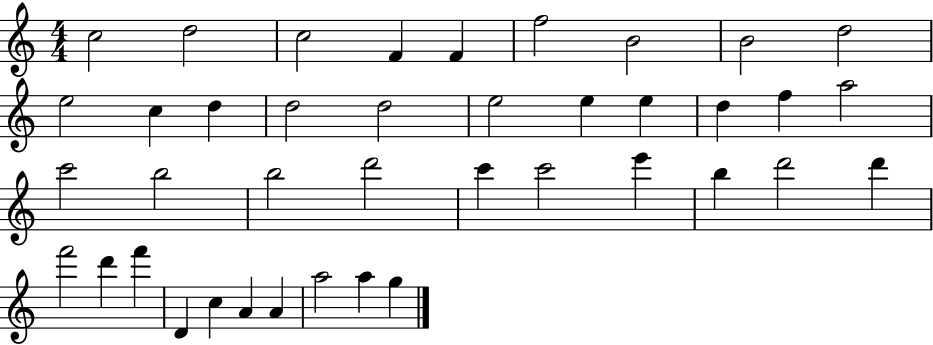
X:1
T:
M:4/4
L:1/8
K:C
c4 d4 | c4 F2 F2 | f4 B4 | B4 d4 |
e4 c2 d2 | d4 d4 | e4 e2 e2 | d2 f2 a4 |
c'4 b4 | b4 d'4 | c'2 c'4 e'2 | b2 d'4 d'2 |
f'4 d'2 f'2 | D2 c2 A2 A2 | a4 a2 g2 |]